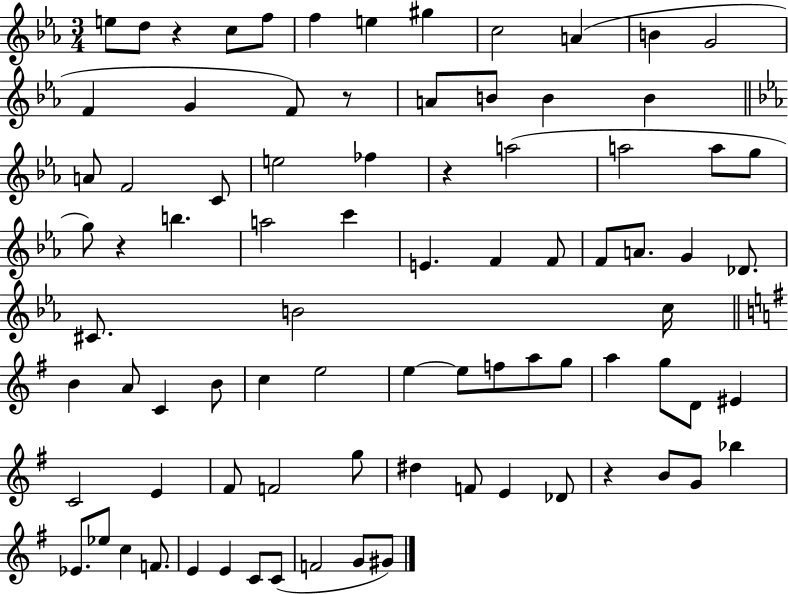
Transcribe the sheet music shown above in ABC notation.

X:1
T:
M:3/4
L:1/8
K:Eb
=e d z2 c f | f2 =e2 ^g2 | c4 (=A2 | =B2 G4 |
F2 G2 F) z | =A =B =B2 =B2 ||
K:Cm
=A F4 C | =e4 _f2 | z2 (=a4 | =a4 =a g |
g) z2 =b3 | =a4 c'2 | =E3 F2 F | F =A3/2 G2 _D3/2 |
^C3/2 =B4 =c/2 ||
K:G
B2 A C2 B | c2 e4 | e2- e =f a g | a2 g D ^E2 |
C4 E2 | F =F4 g | ^d2 =F E2 _D | z2 B G _b2 |
_E3/2 _e c2 =F3/2 | E2 E2 C (C | =F4 G ^G) |]